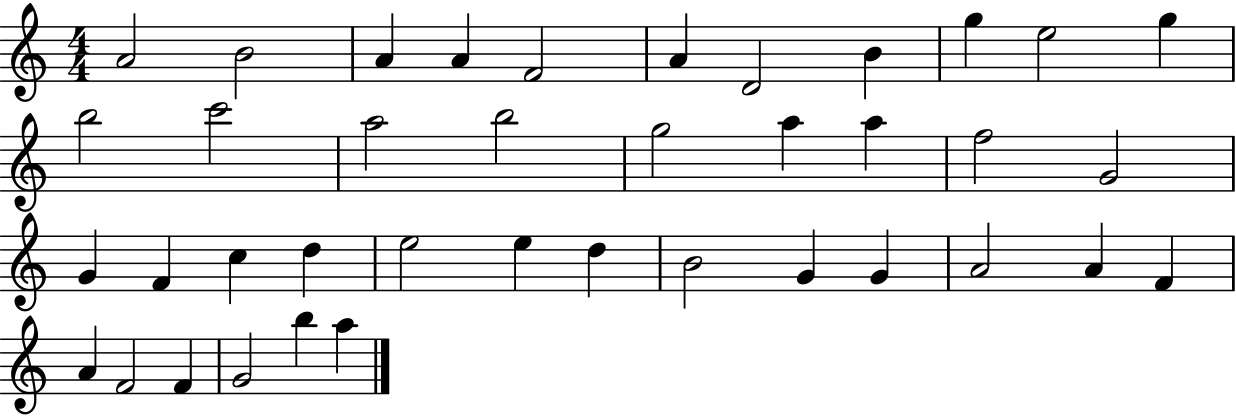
A4/h B4/h A4/q A4/q F4/h A4/q D4/h B4/q G5/q E5/h G5/q B5/h C6/h A5/h B5/h G5/h A5/q A5/q F5/h G4/h G4/q F4/q C5/q D5/q E5/h E5/q D5/q B4/h G4/q G4/q A4/h A4/q F4/q A4/q F4/h F4/q G4/h B5/q A5/q